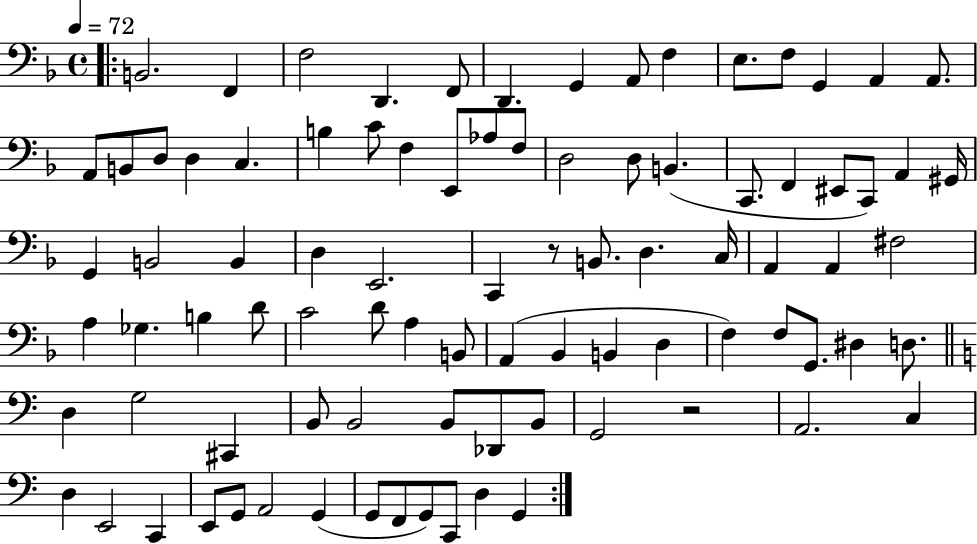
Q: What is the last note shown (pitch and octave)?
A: G2